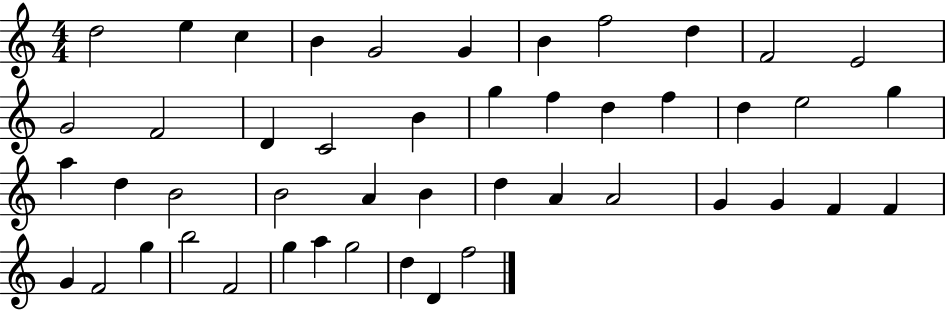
X:1
T:
M:4/4
L:1/8
K:C
d4 e2 c2 | B2 G4 G2 | B2 f4 d2 | F4 E4 |
G4 F4 | D2 C4 B2 | g2 f2 d2 f2 | d2 e4 g2 |
a2 d2 B4 | B4 A2 B2 | d2 A2 A4 | G2 G2 F2 F2 |
G2 F4 g2 | b4 F4 | g2 a2 g4 | d2 D2 f4 |]